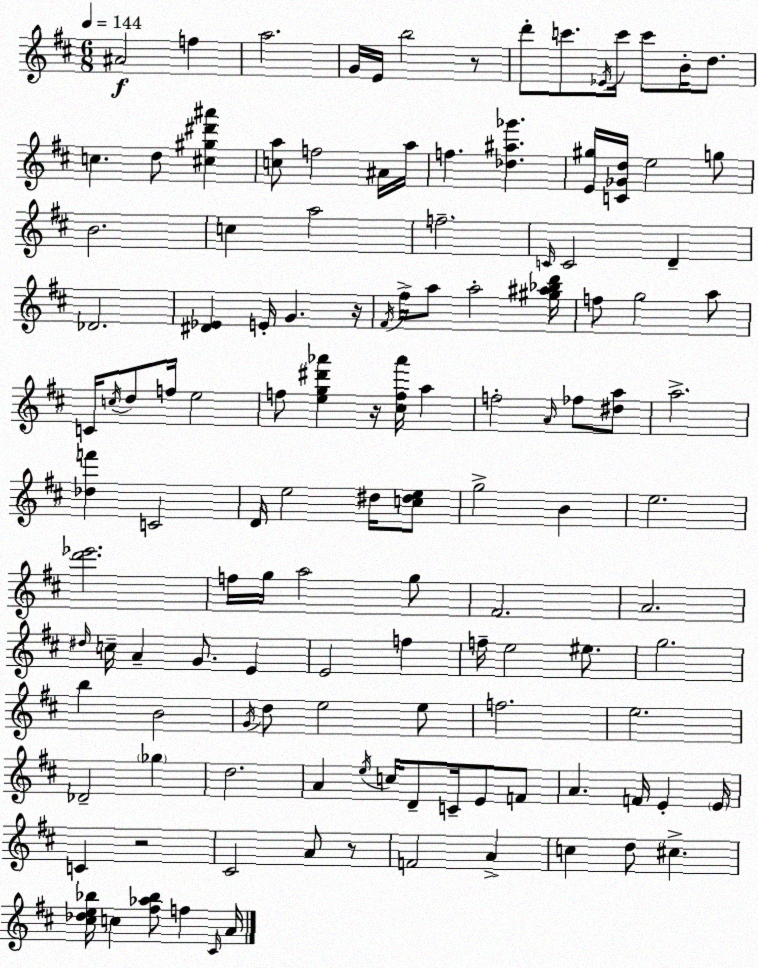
X:1
T:
M:6/8
L:1/8
Q:1/4=144
K:D
!f!^A4 =f2 | a6 | G/2 E/2 b4 z | .d' =c'3/2 {/_E/2} =c'/2 =c' .B/2 d3/2 |
=c3 d [^c^g^d'^a']2 | [=ca] =f4 ^A/2 =a/2 | =f3 [_d^a_g']3 | [E^g]/2 [=C_Gd]/2 e4 =g |
B6 | =c2 a4 | !tenuto!=f6 | {=C/2} =C4 !tenuto!D2 |
_D6 | [^D_E]2 .=E/2 G3 z/2 | {/F/2} !accent!f/2 a .a4 [^g^a_bd']/2 | =f g4 a |
=C/2 {/=c/2} d =f/2 e4 | =f [eg^d'_a']2 z/2 [c=f_a']/2 =a2 | .=f4 {A/2} _f [^da] | !accent!a6 |
[_d=f']2 =C4 | D/2 e4 ^d/2 [=c^de] | !accent!g4 B2 | e6 |
[d'_e']6 | =f/2 g/2 a4 g | F6 | A6 |
{^d/2} !tenuto!=c/2 !tenuto!A2 G3/2 E2 | E4 =f2 | !tenuto!=f/2 e4 ^e3/2 | g6 |
b2 B4 | {/G/2} d e4 e | =f6 | e6 |
!tenuto!_D4 _g2 | d6 | A2 {/e/2} =c/2 !tenuto!D !tenuto!=C/2 E =F | A3 =F/2 .E2 E/2 |
=C2 z4 | C4 A z | =F4 !accent!A2 | =c2 d !accent!^c3 |
[c_de_b]/2 =c2 [f_a_b] =f2 {^C/2} =A/2 |]